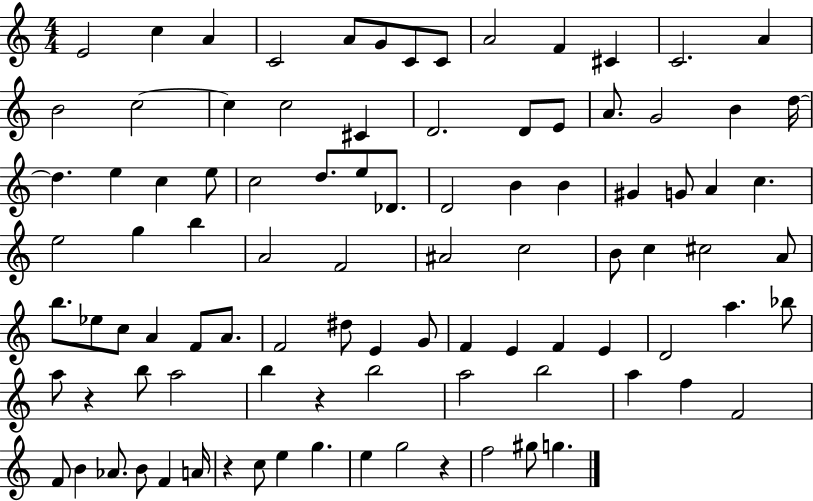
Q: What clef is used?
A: treble